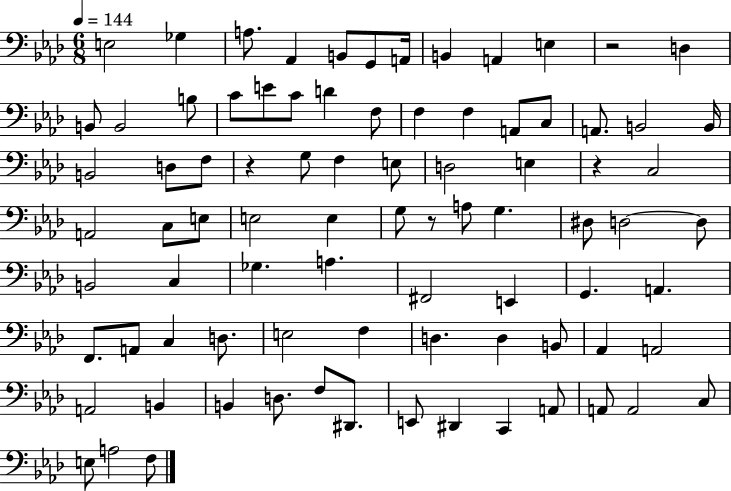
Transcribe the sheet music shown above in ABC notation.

X:1
T:
M:6/8
L:1/8
Q:1/4=144
K:Ab clef=bass
=E,4 _G,2 | =A,3/2 _A,,2 =B,, G,, =A,,/2 | =B,,2 =A,,2 =E,2 | z4 =D,2 |
=B,, =B,,4 =B, | C =E C =D2 F, | F,2 F,2 =A,, C, | =A,,3/2 =B,,4 =B,,/2 |
=B,,4 =D, F, | z2 G, F,2 =E, | =D,4 =E,2 | z2 C,4 |
=A,,4 C, =E, | =E,4 =E,2 | G, z =A, G,3 | ^D, =D,4- =D, |
=B,,4 C,2 | _G,3 =A,3 | ^F,,4 =E,,2 | G,,3 =A,,3 |
F,,3/2 =A,, C,2 =D,3/2 | =E,4 F,2 | =D,3 =D,2 =B,, | A,,2 =A,,4 |
=A,,4 =B,,2 | =B,,2 =D,3/2 F, ^D,,3/2 | =E,, ^D,,2 C,,2 =A,, | =A,, =A,,4 C, |
=E, =A,4 F, |]